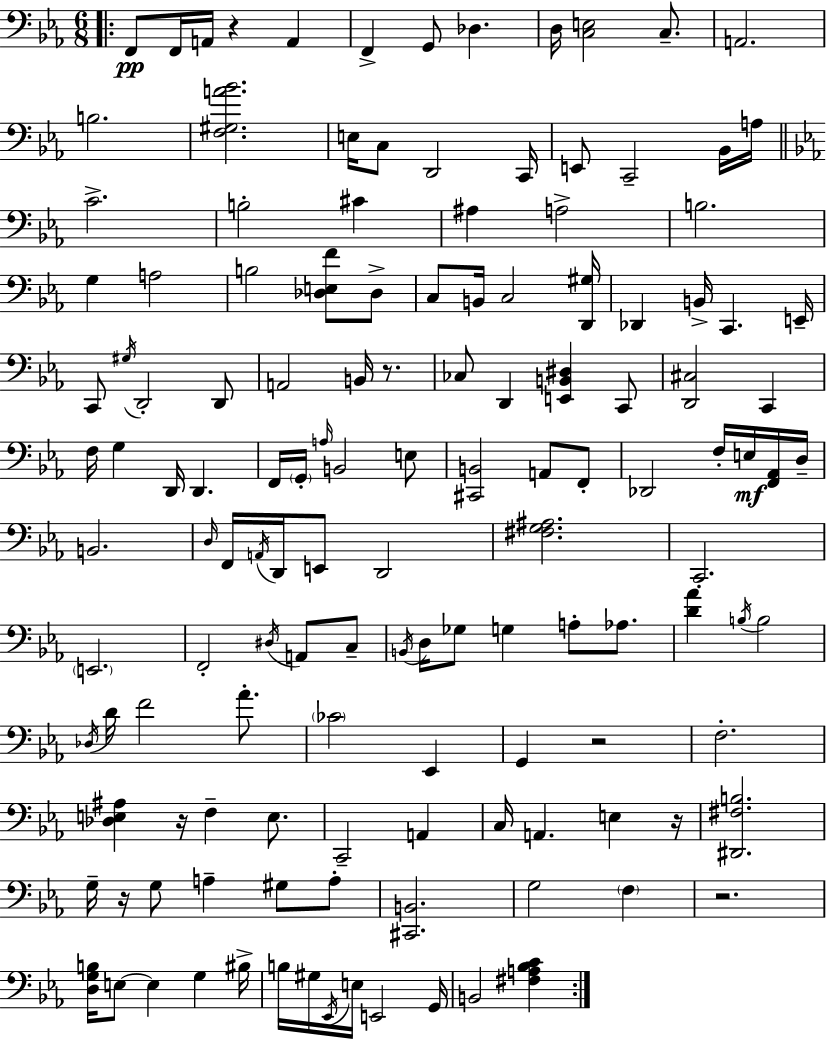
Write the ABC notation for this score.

X:1
T:
M:6/8
L:1/8
K:Cm clef=bass
|: !pp!F,, F,,/2 =A,,/2 z2 =A,,2 | !accent!F,,2 G,, _D,3 | D,/2 [C,=E,]4 !tenuto!C,3/2 | =A,,6 |
=B,6 | [F,^G,=AB]6 | =E,/2 C, D,,4 C,,/2 | =E,, !tenuto!C,,4 B,,/2 =A,/2 ||
K:Cm clef=bass
!accent!C6 | .=B,4 ^C2 | ^A,2 !accent!=A,4 | =B,6 |
G,2 =A,4 | =B,4 [_D,=E,F] !accent!_D, | C, =B,,/2 C,4 [D,,^G,]/2 | _D,,2 !accent!=B,,/2 C,,3 !tenuto!=E,,/2 |
C,, {/^G,/2} .D,,4 D,, | =A,,4 =B,,/2 z3/2 | _C, D,,2 [=E,,=B,,^D,]2 =C,, | [D,,^C,]4 =C,,2 |
F,/2 G,2 D,,/2 D,,3 | F,,/2 .G,,/2 {=A,/2} =B,,4 =E, | [^C,,=B,,]4 =A,, .F,, | _D,,4 .F,/2 !mf!=E,/2 [F,,A,,]/2 !tenuto!=D,/2 |
=B,,6 | {D,/2} F,,/2 {/=A,,/2} D,,/2 =E,, D,,4 | [^F,G,^A,]6 | .C,,6 |
=E,,6 | .F,,4 {/^D,/2} =A,, !tenuto!C, | {/=B,,/2} D,/2 _G, =G,2 .=A, _A,3/2 | [DA]2 {/=B,/2} =B,4 |
{/_D,/2} =D/2 F4 .A3/2 | _C4 E,,2 | G,,2 z4 | .F,6 |
[_D,=E,^A,]2 z/2 !tenuto!F,2 =E,3/2 | !tenuto!C,,4 =A,,2 | C,/2 =A,,3 =E,2 z/2 | [^D,,^F,=B,]6 |
!tenuto!G,/2 z/2 G, !tenuto!=A,2 ^G, .=A, | [^C,,=B,,]6 | G,4 F,2 | z6 |
[D,G,=B,]/2 =E,- =E,2 G,2 !accent!^B,/2 | =B,/2 ^G,/2 {/E,,/2} =E,/2 =E,,4 =G,,/2 | =B,,4 [^F,=A,_B,C]2 :|